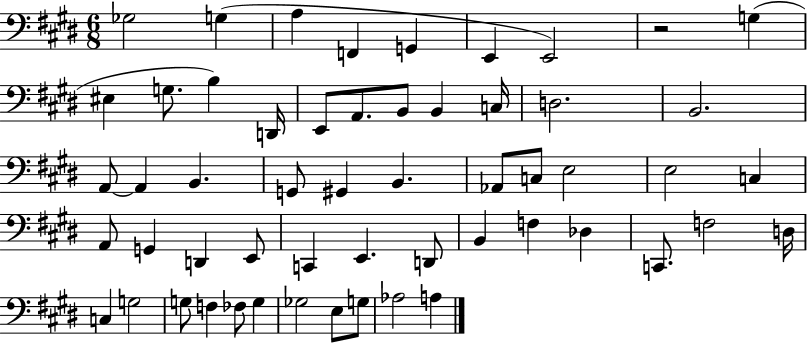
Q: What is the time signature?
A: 6/8